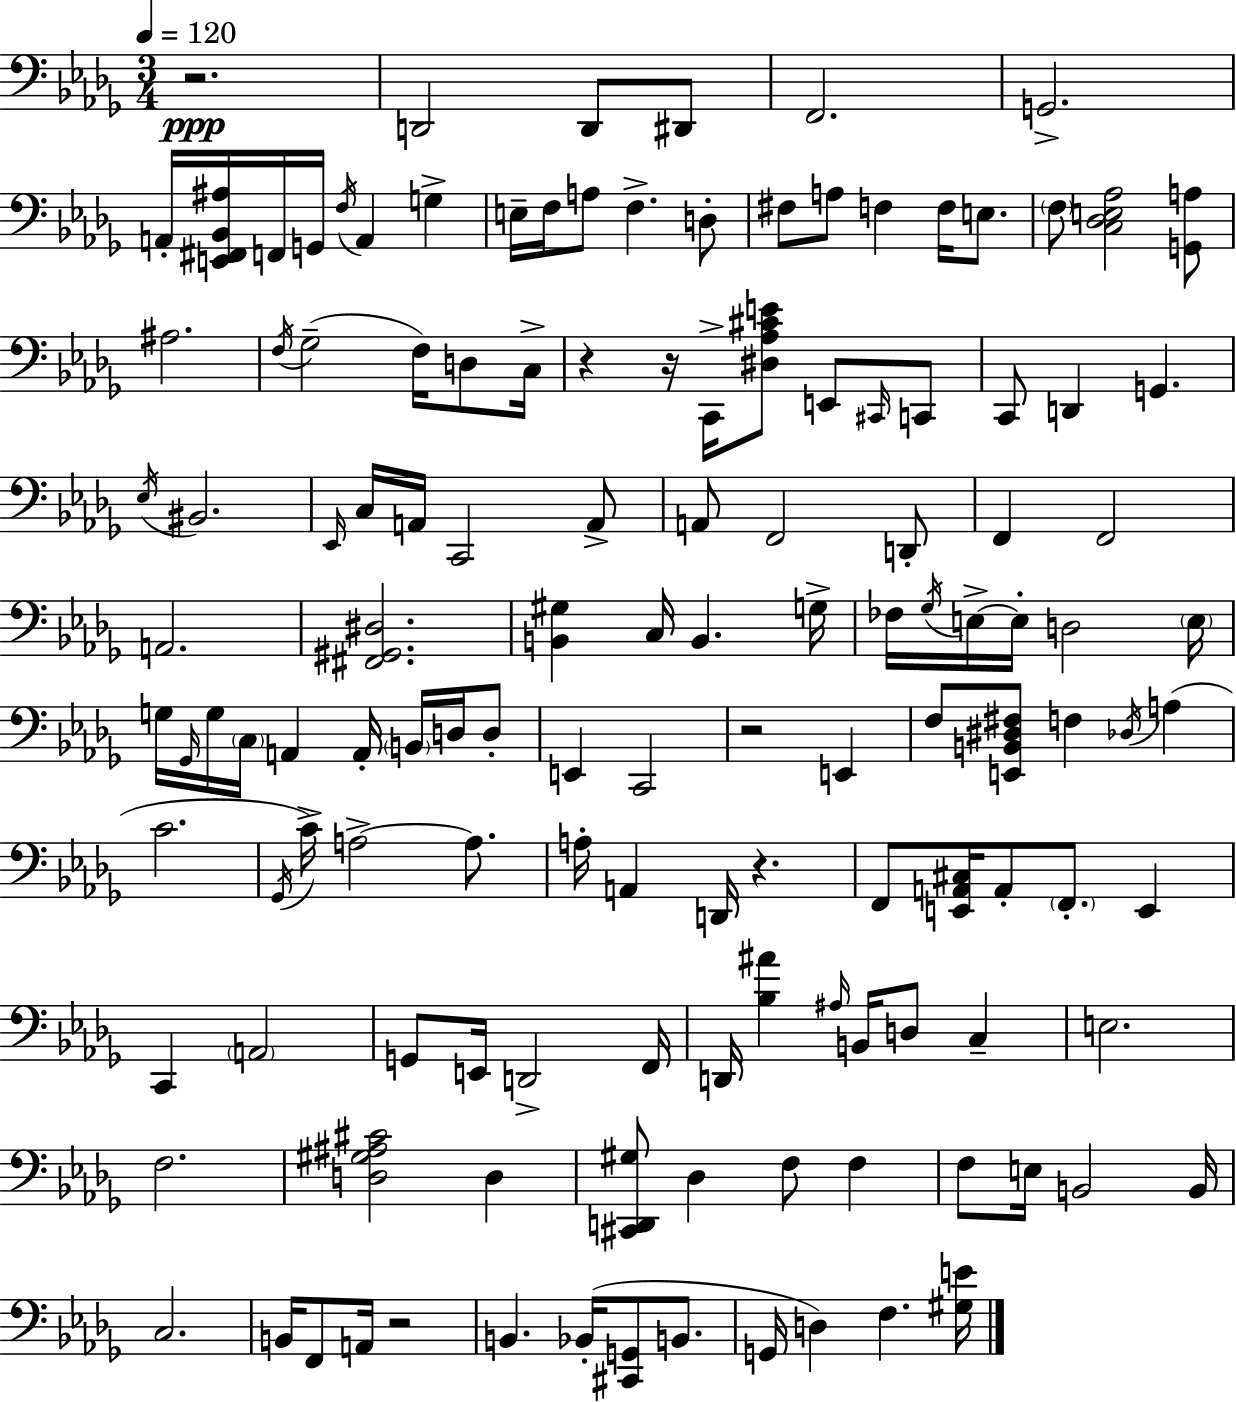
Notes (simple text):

R/h. D2/h D2/e D#2/e F2/h. G2/h. A2/s [E2,F#2,Bb2,A#3]/s F2/s G2/s {F3/s} A2/q G3/q E3/s F3/s A3/e F3/q. D3/e F#3/e A3/e F3/q F3/s E3/e. F3/e [C3,Db3,E3,Ab3]/h [G2,A3]/e A#3/h. {F3/s} Gb3/h F3/s D3/e C3/s R/q R/s C2/s [D#3,Ab3,C#4,E4]/e E2/e {C#2/s} C2/e C2/e D2/q G2/q. {Eb3/s} B#2/h. {Eb2/s} C3/s A2/s C2/h A2/e A2/e F2/h D2/e F2/q F2/h A2/h. [F#2,G#2,D#3]/h. [B2,G#3]/q C3/s B2/q. G3/s Fb3/s {Gb3/s} E3/s E3/s D3/h E3/s G3/s {Gb2/s} G3/s C3/s A2/q A2/s B2/s D3/s D3/e E2/q C2/h R/h E2/q F3/e [E2,B2,D#3,F#3]/e F3/q {Db3/s} A3/q C4/h. {Gb2/s} C4/s A3/h A3/e. A3/s A2/q D2/s R/q. F2/e [E2,A2,C#3]/s A2/e F2/e. E2/q C2/q A2/h G2/e E2/s D2/h F2/s D2/s [Bb3,A#4]/q {A#3/s} B2/s D3/e C3/q E3/h. F3/h. [D3,G#3,A#3,C#4]/h D3/q [C#2,D2,G#3]/e Db3/q F3/e F3/q F3/e E3/s B2/h B2/s C3/h. B2/s F2/e A2/s R/h B2/q. Bb2/s [C#2,G2]/e B2/e. G2/s D3/q F3/q. [G#3,E4]/s